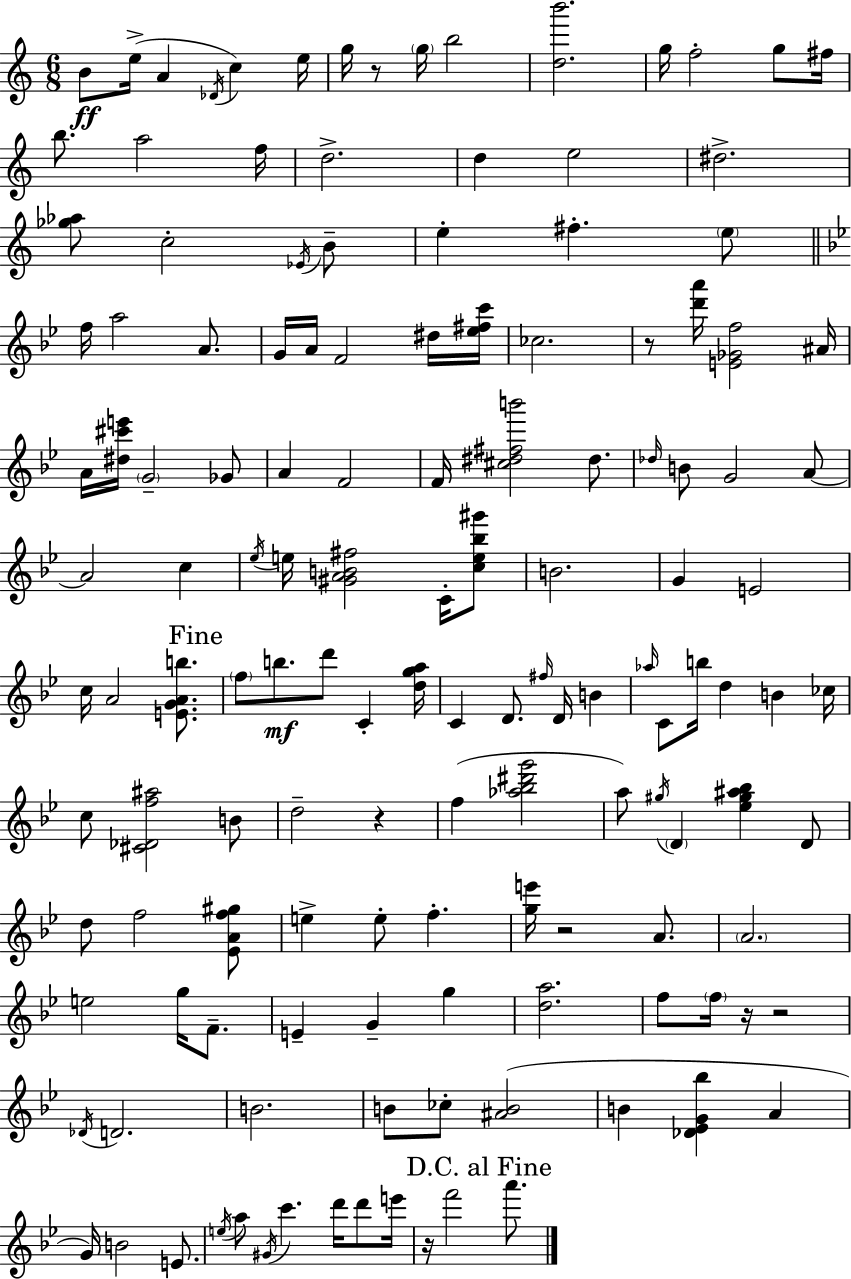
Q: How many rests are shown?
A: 7